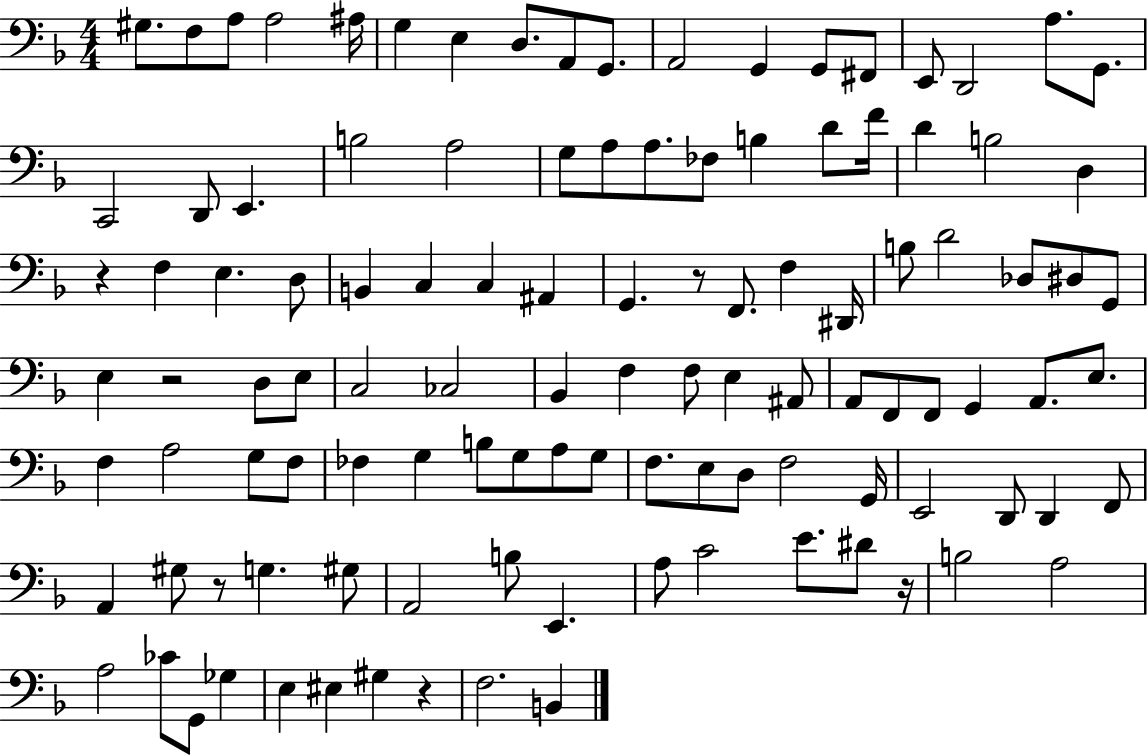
{
  \clef bass
  \numericTimeSignature
  \time 4/4
  \key f \major
  gis8. f8 a8 a2 ais16 | g4 e4 d8. a,8 g,8. | a,2 g,4 g,8 fis,8 | e,8 d,2 a8. g,8. | \break c,2 d,8 e,4. | b2 a2 | g8 a8 a8. fes8 b4 d'8 f'16 | d'4 b2 d4 | \break r4 f4 e4. d8 | b,4 c4 c4 ais,4 | g,4. r8 f,8. f4 dis,16 | b8 d'2 des8 dis8 g,8 | \break e4 r2 d8 e8 | c2 ces2 | bes,4 f4 f8 e4 ais,8 | a,8 f,8 f,8 g,4 a,8. e8. | \break f4 a2 g8 f8 | fes4 g4 b8 g8 a8 g8 | f8. e8 d8 f2 g,16 | e,2 d,8 d,4 f,8 | \break a,4 gis8 r8 g4. gis8 | a,2 b8 e,4. | a8 c'2 e'8. dis'8 r16 | b2 a2 | \break a2 ces'8 g,8 ges4 | e4 eis4 gis4 r4 | f2. b,4 | \bar "|."
}